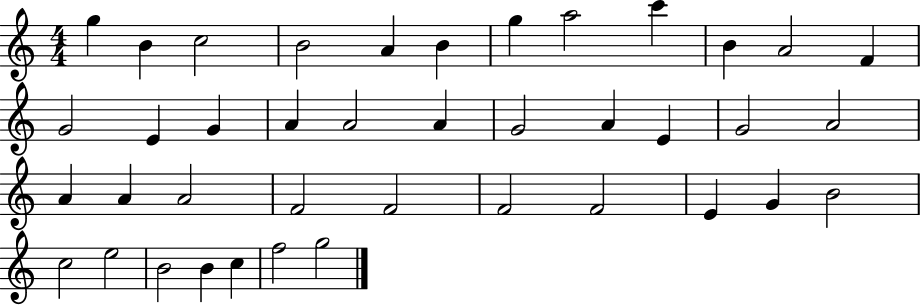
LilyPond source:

{
  \clef treble
  \numericTimeSignature
  \time 4/4
  \key c \major
  g''4 b'4 c''2 | b'2 a'4 b'4 | g''4 a''2 c'''4 | b'4 a'2 f'4 | \break g'2 e'4 g'4 | a'4 a'2 a'4 | g'2 a'4 e'4 | g'2 a'2 | \break a'4 a'4 a'2 | f'2 f'2 | f'2 f'2 | e'4 g'4 b'2 | \break c''2 e''2 | b'2 b'4 c''4 | f''2 g''2 | \bar "|."
}